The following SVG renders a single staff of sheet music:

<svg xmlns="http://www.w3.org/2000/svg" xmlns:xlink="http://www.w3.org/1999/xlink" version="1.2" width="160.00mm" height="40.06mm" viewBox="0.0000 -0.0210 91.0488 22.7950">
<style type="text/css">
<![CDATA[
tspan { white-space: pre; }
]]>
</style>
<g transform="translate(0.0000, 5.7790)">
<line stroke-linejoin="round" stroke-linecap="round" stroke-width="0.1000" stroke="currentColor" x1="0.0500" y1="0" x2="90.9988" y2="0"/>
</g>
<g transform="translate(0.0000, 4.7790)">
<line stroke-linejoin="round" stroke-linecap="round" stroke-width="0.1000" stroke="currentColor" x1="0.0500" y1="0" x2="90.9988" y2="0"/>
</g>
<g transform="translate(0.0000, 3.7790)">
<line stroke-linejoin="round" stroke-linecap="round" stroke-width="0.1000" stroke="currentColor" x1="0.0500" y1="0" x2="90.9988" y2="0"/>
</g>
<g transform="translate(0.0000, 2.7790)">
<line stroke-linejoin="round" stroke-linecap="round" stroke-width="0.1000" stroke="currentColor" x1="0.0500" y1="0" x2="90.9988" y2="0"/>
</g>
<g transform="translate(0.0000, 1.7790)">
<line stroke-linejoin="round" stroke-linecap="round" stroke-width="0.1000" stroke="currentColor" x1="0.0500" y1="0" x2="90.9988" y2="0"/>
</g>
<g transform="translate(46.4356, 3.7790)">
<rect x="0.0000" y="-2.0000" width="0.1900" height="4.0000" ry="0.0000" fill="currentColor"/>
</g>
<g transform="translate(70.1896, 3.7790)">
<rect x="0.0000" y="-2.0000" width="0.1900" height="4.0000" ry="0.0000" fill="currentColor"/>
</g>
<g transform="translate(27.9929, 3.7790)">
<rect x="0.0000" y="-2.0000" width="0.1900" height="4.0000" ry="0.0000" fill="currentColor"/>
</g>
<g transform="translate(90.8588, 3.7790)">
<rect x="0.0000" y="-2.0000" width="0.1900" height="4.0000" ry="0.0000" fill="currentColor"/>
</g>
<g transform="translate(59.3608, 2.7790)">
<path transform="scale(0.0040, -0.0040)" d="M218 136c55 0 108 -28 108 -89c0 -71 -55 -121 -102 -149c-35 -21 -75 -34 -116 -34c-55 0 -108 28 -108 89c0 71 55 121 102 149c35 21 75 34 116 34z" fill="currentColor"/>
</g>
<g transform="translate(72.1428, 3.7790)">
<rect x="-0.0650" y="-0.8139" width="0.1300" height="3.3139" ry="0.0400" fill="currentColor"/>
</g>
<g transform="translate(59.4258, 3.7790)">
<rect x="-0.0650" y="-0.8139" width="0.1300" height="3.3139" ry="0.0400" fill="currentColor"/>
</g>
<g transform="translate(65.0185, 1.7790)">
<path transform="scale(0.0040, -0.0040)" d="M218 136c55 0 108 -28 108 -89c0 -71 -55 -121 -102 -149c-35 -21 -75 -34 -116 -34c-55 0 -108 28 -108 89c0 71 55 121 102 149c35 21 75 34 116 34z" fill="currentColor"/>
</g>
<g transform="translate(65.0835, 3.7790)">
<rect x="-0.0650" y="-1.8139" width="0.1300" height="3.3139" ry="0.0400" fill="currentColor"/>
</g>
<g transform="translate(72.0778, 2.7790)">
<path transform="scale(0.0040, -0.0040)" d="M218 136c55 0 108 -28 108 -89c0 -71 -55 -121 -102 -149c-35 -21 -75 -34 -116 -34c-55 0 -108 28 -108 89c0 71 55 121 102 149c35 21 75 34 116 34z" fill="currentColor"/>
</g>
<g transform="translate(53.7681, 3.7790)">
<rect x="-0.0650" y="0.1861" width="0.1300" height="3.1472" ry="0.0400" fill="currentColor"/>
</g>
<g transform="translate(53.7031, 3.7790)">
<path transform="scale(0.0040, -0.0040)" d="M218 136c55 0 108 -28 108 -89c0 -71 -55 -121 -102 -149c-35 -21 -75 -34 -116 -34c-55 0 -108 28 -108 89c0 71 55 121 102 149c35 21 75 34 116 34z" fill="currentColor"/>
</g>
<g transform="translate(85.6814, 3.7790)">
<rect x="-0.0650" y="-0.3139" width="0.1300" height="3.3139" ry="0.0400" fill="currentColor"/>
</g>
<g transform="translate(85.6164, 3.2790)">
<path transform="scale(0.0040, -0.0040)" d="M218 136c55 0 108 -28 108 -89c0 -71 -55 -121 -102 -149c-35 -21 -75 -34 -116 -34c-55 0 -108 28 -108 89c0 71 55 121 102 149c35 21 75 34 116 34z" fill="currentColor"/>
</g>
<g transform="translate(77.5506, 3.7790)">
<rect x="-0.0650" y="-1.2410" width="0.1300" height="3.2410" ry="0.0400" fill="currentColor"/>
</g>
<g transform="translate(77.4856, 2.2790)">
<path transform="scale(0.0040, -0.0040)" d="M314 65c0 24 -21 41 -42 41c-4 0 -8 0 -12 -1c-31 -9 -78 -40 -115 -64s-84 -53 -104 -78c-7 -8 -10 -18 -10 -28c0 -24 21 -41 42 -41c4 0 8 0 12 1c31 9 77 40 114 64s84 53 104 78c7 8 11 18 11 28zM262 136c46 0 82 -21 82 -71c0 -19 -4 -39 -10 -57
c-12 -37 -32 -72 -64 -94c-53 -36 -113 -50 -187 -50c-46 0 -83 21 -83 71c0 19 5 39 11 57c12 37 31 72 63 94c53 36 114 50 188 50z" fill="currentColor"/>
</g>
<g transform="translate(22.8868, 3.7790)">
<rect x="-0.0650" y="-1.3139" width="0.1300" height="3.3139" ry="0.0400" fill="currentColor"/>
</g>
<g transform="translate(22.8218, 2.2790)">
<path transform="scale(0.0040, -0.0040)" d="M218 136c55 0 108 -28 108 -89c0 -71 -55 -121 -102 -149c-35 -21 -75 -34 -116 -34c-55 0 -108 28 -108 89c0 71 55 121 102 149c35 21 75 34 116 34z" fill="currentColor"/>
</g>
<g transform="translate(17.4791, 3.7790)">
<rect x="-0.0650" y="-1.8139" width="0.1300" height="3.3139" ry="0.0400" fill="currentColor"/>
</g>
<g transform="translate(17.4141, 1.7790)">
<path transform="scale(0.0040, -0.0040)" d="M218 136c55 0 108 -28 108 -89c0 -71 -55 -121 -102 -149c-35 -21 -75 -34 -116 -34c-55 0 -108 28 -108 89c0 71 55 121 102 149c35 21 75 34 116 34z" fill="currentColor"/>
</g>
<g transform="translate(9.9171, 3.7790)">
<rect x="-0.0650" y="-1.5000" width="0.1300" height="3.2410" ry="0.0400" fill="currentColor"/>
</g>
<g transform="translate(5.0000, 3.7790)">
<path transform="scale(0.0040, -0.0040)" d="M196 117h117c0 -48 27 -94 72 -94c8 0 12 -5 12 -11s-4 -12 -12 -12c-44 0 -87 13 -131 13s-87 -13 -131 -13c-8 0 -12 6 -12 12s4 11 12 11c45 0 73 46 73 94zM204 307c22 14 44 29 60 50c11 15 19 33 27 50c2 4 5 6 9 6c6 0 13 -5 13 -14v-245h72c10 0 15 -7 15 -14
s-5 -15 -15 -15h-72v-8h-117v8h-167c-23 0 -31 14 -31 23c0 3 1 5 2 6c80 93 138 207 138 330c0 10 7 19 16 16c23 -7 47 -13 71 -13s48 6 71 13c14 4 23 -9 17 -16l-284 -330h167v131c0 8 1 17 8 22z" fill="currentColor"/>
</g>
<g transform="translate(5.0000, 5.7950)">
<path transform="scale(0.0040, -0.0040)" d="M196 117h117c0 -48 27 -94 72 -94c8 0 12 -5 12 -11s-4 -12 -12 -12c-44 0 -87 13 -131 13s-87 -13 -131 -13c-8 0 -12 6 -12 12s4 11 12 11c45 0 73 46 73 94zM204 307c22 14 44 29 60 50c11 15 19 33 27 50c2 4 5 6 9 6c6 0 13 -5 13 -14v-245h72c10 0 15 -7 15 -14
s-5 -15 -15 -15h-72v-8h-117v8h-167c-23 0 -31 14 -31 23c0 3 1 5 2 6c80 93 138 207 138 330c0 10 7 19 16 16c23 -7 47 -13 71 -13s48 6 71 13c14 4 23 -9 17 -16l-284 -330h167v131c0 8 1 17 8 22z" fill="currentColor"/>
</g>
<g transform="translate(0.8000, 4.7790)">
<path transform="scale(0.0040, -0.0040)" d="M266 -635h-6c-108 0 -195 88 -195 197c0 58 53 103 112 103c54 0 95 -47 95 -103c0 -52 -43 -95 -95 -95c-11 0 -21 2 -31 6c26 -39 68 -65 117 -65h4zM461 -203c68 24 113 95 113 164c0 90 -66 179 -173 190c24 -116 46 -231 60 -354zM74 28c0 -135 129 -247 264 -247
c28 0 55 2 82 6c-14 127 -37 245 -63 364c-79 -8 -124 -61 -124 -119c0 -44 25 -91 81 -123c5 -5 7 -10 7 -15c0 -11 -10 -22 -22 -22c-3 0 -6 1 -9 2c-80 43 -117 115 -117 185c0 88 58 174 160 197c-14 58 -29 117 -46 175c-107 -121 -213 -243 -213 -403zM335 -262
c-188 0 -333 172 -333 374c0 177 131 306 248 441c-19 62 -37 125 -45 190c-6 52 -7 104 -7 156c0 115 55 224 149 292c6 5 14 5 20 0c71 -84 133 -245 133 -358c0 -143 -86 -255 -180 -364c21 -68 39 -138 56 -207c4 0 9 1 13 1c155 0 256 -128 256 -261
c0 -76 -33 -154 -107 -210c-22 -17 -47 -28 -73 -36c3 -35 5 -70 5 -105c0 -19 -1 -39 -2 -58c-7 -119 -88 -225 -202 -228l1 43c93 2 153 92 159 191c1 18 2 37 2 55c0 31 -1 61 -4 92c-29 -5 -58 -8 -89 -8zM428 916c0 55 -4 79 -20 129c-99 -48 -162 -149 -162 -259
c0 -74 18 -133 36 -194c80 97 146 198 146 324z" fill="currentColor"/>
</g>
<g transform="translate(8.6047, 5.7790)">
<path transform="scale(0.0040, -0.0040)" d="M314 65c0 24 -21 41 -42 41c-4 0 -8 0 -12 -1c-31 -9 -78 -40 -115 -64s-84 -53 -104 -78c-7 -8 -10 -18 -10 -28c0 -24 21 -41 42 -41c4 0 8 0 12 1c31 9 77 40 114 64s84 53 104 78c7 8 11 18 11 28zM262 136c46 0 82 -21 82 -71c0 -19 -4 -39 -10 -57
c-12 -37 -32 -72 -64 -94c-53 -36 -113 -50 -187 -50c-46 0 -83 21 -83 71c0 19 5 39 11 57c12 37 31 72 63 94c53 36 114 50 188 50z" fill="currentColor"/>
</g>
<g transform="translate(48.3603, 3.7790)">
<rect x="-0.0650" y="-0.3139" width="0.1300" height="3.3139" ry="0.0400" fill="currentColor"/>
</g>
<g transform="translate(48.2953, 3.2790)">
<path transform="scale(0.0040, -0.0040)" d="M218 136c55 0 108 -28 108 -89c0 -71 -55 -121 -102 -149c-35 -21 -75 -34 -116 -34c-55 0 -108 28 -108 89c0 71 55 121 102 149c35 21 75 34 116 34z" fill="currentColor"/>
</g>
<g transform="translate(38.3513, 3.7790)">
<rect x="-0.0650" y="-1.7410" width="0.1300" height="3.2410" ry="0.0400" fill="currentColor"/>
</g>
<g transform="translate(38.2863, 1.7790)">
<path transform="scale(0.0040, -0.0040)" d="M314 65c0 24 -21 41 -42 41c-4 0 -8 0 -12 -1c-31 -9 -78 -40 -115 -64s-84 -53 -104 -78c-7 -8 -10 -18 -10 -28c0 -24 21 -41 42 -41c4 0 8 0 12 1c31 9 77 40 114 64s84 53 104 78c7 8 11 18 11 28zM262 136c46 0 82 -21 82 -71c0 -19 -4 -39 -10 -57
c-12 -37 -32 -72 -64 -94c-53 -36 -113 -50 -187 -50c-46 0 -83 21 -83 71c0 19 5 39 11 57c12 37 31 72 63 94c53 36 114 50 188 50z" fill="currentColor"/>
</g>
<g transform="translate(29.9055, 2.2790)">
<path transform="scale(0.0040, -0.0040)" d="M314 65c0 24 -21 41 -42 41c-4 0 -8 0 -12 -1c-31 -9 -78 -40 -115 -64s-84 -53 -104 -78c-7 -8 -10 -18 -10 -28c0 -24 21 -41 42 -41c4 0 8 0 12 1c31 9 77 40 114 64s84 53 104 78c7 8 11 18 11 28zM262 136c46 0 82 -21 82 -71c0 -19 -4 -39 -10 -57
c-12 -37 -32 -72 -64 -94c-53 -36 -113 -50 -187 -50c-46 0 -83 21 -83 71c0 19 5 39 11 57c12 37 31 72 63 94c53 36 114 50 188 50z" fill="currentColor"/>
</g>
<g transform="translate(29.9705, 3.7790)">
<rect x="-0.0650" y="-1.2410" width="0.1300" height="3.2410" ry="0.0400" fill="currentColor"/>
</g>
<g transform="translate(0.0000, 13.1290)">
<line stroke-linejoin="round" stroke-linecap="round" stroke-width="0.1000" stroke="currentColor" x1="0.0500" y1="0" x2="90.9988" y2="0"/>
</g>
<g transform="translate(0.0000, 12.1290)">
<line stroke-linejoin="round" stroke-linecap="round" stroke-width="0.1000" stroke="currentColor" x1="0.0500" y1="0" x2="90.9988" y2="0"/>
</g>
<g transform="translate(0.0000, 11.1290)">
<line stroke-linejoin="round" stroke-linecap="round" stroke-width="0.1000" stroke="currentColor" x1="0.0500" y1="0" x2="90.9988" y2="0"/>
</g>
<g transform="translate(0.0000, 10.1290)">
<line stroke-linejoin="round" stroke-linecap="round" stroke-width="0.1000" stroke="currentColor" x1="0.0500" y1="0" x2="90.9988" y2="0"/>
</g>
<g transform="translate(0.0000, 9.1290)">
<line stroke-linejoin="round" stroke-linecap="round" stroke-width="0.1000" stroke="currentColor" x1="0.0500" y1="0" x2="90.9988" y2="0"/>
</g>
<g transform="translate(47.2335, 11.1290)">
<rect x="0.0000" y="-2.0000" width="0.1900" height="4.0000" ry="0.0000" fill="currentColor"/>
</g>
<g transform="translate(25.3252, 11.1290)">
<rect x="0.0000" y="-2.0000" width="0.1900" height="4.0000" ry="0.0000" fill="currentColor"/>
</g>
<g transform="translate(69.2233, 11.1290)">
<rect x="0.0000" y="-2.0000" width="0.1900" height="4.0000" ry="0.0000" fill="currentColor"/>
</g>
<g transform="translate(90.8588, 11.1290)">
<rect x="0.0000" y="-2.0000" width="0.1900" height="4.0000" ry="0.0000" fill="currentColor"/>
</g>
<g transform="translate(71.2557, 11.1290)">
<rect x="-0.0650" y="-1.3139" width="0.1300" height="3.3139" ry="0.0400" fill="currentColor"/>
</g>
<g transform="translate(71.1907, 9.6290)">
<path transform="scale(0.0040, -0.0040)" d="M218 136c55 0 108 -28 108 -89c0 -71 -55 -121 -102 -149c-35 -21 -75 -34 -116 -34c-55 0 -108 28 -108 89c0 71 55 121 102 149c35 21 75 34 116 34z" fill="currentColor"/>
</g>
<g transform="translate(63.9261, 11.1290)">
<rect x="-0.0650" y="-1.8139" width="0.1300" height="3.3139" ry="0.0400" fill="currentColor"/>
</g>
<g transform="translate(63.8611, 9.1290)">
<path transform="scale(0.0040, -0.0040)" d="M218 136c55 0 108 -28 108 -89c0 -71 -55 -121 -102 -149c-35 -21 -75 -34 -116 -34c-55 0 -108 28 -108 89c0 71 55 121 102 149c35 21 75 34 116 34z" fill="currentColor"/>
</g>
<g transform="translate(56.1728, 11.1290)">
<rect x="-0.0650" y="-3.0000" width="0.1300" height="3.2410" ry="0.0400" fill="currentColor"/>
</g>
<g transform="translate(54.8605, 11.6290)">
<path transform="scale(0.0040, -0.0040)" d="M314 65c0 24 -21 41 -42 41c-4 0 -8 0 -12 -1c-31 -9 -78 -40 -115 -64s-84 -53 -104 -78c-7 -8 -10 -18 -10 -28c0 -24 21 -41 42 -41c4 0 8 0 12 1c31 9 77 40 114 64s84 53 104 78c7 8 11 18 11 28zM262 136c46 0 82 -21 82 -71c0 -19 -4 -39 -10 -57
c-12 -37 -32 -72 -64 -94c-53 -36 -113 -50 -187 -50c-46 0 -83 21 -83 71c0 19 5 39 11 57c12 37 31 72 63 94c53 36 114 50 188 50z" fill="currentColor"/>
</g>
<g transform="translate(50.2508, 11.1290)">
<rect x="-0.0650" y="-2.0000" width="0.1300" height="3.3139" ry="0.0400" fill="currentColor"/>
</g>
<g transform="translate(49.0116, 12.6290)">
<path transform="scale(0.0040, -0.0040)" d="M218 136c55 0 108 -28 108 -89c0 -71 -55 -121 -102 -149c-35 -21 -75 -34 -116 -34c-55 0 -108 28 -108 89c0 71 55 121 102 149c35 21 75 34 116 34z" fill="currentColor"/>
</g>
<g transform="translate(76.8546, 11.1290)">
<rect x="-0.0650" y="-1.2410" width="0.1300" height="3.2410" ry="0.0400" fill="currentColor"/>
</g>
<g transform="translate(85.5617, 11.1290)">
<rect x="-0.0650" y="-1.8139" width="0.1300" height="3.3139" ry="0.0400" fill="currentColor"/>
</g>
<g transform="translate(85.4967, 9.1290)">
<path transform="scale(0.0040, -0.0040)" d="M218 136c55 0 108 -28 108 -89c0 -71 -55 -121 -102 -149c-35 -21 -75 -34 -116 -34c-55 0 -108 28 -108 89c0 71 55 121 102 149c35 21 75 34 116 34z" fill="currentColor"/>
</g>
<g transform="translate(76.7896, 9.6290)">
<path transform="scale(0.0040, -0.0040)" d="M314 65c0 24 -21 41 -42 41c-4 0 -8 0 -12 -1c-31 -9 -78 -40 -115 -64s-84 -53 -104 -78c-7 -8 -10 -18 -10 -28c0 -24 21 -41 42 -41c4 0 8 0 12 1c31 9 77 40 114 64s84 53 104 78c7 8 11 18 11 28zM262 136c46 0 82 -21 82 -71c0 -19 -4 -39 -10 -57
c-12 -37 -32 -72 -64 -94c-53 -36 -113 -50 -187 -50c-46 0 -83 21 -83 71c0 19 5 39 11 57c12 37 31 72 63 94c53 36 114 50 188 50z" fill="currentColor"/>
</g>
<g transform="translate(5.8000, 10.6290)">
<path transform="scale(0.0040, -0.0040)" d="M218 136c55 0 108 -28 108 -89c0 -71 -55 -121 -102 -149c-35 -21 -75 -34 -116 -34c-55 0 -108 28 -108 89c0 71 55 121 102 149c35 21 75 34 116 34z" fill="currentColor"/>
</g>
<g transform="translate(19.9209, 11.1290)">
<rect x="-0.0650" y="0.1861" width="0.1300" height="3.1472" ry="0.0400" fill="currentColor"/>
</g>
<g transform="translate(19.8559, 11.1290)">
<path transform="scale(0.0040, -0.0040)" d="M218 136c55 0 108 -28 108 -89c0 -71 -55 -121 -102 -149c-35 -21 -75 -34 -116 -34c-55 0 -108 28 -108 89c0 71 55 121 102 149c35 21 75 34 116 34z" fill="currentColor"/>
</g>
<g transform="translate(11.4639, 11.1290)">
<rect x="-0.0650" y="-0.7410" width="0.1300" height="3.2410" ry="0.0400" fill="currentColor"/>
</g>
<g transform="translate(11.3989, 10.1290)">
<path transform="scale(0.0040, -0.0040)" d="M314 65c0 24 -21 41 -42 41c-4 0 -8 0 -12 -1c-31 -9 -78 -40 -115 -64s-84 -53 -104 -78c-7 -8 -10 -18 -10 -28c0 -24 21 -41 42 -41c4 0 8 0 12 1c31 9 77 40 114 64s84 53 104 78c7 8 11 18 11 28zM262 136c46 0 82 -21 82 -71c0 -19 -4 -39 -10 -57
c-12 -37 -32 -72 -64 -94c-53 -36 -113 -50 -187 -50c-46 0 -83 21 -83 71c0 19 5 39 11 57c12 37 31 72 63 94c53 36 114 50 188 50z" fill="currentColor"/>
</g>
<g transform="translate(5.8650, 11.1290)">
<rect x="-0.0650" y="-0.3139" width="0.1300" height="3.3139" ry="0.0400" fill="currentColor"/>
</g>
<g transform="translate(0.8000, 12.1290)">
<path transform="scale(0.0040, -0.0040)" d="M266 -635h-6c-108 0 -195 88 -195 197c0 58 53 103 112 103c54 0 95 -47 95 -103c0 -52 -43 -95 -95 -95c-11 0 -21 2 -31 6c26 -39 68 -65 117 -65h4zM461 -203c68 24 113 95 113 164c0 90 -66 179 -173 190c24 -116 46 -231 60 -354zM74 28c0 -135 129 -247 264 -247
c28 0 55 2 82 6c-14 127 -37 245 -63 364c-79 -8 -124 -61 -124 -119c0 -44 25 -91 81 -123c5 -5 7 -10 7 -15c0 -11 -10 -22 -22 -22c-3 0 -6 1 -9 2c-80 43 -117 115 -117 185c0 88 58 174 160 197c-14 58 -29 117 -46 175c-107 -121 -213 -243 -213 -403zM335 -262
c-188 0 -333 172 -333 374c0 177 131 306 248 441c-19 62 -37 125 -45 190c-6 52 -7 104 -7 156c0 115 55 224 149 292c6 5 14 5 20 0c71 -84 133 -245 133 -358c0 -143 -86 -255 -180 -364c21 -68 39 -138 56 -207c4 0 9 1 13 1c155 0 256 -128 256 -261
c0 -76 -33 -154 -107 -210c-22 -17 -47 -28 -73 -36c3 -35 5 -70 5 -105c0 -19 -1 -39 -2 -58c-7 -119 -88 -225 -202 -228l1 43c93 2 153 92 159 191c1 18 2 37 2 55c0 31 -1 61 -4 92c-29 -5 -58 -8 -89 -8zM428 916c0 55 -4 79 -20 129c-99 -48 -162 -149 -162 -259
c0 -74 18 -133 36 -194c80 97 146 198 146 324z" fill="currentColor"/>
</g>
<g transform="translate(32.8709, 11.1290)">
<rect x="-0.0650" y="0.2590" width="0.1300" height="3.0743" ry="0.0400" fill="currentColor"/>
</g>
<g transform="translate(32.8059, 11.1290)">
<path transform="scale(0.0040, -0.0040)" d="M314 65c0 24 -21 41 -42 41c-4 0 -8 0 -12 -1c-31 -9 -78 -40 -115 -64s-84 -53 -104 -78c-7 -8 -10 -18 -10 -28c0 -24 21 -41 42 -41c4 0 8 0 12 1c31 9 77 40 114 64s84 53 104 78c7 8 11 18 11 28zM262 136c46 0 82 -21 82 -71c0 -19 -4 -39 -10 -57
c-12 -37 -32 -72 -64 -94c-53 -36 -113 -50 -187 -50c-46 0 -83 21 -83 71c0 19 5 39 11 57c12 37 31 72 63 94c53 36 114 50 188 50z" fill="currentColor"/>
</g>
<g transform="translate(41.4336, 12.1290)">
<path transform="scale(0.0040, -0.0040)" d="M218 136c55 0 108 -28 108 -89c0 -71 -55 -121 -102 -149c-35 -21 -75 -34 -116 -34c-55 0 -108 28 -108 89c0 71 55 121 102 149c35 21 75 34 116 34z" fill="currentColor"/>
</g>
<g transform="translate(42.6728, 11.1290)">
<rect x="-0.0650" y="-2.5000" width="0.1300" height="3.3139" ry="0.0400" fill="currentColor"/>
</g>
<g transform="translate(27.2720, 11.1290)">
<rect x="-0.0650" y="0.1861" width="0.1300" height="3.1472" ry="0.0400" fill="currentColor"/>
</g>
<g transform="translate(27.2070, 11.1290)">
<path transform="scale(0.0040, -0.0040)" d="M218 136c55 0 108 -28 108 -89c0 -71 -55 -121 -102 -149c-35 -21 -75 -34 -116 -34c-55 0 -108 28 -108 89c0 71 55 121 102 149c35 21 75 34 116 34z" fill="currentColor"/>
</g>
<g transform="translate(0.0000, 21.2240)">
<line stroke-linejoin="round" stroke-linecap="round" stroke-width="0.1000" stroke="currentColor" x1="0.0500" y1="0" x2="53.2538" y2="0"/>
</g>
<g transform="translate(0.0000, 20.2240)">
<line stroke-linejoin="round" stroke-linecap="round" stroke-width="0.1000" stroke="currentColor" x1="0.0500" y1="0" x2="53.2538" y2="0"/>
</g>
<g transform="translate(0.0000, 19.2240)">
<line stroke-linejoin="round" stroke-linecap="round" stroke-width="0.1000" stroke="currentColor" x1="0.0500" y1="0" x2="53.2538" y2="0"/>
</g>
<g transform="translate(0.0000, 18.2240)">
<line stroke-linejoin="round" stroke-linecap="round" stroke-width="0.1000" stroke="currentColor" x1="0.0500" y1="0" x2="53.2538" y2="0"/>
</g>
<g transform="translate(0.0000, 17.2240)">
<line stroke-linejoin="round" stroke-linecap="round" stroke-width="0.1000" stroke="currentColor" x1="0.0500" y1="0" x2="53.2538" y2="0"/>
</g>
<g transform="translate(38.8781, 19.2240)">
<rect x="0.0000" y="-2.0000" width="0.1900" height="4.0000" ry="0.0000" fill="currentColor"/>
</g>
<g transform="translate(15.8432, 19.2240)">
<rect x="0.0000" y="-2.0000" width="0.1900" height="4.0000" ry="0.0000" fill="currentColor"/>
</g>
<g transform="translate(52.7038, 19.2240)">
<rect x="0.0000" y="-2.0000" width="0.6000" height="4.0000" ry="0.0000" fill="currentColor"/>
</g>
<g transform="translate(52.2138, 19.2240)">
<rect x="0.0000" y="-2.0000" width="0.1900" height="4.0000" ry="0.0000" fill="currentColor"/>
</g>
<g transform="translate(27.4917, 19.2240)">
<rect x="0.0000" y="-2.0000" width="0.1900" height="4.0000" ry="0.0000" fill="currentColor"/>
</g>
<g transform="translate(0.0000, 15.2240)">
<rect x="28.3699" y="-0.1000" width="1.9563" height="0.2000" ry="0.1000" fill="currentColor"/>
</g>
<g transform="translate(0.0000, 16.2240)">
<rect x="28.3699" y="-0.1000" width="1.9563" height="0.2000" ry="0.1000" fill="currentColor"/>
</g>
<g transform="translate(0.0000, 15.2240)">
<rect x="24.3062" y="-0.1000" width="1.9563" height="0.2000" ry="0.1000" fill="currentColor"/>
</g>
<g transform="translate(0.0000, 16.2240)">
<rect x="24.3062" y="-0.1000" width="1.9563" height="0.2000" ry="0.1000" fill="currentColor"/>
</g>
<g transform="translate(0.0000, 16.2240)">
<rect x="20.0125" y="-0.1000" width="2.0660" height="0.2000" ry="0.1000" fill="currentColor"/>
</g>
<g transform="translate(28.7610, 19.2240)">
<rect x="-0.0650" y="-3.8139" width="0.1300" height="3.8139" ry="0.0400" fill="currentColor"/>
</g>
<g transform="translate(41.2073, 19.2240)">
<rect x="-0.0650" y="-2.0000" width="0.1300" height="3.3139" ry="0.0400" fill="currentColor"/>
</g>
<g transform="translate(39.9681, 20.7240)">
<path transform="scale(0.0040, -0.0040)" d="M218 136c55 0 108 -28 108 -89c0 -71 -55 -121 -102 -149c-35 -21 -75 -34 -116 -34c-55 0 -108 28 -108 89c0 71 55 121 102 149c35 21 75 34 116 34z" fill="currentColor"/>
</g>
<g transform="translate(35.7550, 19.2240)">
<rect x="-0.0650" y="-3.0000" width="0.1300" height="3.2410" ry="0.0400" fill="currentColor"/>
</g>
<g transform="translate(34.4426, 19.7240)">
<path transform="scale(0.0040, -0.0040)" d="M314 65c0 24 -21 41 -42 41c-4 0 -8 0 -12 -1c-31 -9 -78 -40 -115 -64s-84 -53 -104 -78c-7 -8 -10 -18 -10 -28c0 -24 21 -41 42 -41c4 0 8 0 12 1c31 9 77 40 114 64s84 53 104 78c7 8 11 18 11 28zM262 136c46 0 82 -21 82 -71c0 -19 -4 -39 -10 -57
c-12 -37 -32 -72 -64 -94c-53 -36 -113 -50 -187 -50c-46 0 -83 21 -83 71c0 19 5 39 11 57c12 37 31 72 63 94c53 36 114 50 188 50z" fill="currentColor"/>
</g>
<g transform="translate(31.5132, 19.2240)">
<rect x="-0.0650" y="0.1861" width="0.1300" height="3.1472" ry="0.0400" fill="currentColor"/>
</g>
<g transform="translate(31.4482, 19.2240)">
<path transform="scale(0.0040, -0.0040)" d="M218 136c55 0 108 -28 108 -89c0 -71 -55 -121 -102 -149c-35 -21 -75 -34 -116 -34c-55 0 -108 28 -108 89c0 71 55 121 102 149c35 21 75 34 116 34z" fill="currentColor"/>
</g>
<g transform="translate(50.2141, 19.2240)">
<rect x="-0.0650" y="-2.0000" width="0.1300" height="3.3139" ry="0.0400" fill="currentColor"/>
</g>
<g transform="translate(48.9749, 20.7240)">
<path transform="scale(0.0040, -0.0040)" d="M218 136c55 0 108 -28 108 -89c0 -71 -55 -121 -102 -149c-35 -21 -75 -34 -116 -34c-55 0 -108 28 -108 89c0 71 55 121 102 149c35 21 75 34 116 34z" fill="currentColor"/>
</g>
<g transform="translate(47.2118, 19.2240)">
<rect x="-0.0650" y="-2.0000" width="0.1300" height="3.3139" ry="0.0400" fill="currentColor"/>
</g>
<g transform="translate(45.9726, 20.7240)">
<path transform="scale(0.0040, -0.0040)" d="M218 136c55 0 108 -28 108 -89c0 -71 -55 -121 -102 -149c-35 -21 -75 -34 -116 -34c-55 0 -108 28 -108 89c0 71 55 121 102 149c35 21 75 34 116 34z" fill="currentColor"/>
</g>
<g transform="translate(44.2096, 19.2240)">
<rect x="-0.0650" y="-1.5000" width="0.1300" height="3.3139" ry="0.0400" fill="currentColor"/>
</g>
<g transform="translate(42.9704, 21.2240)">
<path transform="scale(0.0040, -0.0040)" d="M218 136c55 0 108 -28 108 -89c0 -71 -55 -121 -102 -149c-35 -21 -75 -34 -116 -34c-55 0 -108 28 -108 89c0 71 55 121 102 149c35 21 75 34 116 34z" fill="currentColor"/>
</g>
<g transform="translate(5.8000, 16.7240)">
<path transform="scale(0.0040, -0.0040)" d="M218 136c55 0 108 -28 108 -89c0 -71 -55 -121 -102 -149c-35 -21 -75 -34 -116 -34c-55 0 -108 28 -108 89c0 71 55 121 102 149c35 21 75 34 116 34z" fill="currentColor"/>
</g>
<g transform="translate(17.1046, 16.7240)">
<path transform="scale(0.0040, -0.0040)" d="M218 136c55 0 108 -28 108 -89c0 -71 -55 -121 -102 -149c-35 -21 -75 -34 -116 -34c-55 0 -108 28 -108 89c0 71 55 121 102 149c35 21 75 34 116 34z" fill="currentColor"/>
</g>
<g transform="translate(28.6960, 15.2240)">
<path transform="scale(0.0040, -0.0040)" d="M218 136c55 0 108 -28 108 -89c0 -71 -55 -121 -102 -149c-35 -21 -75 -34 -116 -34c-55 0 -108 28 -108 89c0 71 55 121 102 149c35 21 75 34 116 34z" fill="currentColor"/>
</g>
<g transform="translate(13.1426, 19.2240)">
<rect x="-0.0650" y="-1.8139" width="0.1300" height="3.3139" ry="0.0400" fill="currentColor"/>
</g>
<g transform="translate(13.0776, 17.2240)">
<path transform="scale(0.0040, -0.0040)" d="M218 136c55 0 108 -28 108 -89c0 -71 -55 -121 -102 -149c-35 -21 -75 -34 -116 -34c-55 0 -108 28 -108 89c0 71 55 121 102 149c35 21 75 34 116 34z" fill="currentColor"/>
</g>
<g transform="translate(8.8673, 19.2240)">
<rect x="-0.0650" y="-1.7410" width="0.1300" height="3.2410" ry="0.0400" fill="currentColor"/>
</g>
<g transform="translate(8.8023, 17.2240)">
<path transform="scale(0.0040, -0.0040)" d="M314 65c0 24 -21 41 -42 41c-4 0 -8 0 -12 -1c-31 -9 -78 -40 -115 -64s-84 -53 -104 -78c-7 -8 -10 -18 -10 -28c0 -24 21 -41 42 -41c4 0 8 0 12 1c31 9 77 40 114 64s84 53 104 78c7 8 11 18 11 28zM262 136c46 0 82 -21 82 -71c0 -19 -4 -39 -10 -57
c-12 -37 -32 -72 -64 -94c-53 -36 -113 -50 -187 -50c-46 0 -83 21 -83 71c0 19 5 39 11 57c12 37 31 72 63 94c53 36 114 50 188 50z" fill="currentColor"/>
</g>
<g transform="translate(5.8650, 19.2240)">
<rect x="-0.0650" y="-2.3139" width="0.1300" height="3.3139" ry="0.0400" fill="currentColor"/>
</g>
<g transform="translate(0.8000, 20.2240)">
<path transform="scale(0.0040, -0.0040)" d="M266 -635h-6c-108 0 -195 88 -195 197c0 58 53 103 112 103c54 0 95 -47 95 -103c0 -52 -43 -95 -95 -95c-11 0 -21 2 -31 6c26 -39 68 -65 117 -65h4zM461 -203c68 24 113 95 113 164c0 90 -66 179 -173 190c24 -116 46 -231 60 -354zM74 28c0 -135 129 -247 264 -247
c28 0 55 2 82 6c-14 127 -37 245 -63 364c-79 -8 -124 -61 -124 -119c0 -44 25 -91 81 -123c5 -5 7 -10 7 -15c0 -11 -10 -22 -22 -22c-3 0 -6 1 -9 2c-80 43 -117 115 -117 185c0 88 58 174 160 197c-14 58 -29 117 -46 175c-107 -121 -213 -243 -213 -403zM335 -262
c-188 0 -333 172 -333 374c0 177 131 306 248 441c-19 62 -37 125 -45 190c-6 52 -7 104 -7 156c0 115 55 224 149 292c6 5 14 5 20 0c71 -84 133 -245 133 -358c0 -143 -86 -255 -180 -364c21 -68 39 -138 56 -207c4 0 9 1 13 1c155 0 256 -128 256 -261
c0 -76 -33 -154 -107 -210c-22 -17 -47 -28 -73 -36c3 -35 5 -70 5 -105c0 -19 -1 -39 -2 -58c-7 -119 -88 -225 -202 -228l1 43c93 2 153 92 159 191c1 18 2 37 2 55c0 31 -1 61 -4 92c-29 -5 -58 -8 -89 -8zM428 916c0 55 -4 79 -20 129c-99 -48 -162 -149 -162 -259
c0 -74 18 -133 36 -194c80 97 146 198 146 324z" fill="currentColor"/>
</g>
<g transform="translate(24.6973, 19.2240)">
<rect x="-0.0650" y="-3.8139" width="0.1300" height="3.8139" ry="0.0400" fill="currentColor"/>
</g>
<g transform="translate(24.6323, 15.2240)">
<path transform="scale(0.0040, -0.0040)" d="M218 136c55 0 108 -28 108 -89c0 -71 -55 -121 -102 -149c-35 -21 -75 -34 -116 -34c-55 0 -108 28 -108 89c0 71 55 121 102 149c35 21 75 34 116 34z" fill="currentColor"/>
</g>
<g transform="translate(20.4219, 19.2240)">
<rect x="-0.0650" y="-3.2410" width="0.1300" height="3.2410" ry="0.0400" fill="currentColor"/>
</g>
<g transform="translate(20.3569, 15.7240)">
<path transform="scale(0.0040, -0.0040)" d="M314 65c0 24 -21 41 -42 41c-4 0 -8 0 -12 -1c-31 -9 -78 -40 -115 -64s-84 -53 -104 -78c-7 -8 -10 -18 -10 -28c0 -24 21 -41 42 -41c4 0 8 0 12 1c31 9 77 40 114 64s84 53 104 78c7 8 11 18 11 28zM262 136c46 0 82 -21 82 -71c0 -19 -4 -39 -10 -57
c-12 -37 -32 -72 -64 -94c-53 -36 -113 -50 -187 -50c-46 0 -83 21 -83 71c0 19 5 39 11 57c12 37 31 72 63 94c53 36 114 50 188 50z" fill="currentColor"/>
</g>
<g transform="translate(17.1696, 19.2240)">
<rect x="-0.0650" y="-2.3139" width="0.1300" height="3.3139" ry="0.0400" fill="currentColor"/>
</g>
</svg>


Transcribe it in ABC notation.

X:1
T:
M:4/4
L:1/8
K:C
E4 f2 e2 | e4 f4 | c2 B2 d2 f2 | d2 e4 c2 |
c2 d4 B2 | B2 B4 G2 | F2 A4 f2 | e2 e4 f2 |
g2 f4 f2 | g2 b4 c'2 | c'2 B2 A4 | F2 E2 F2 F2 |]